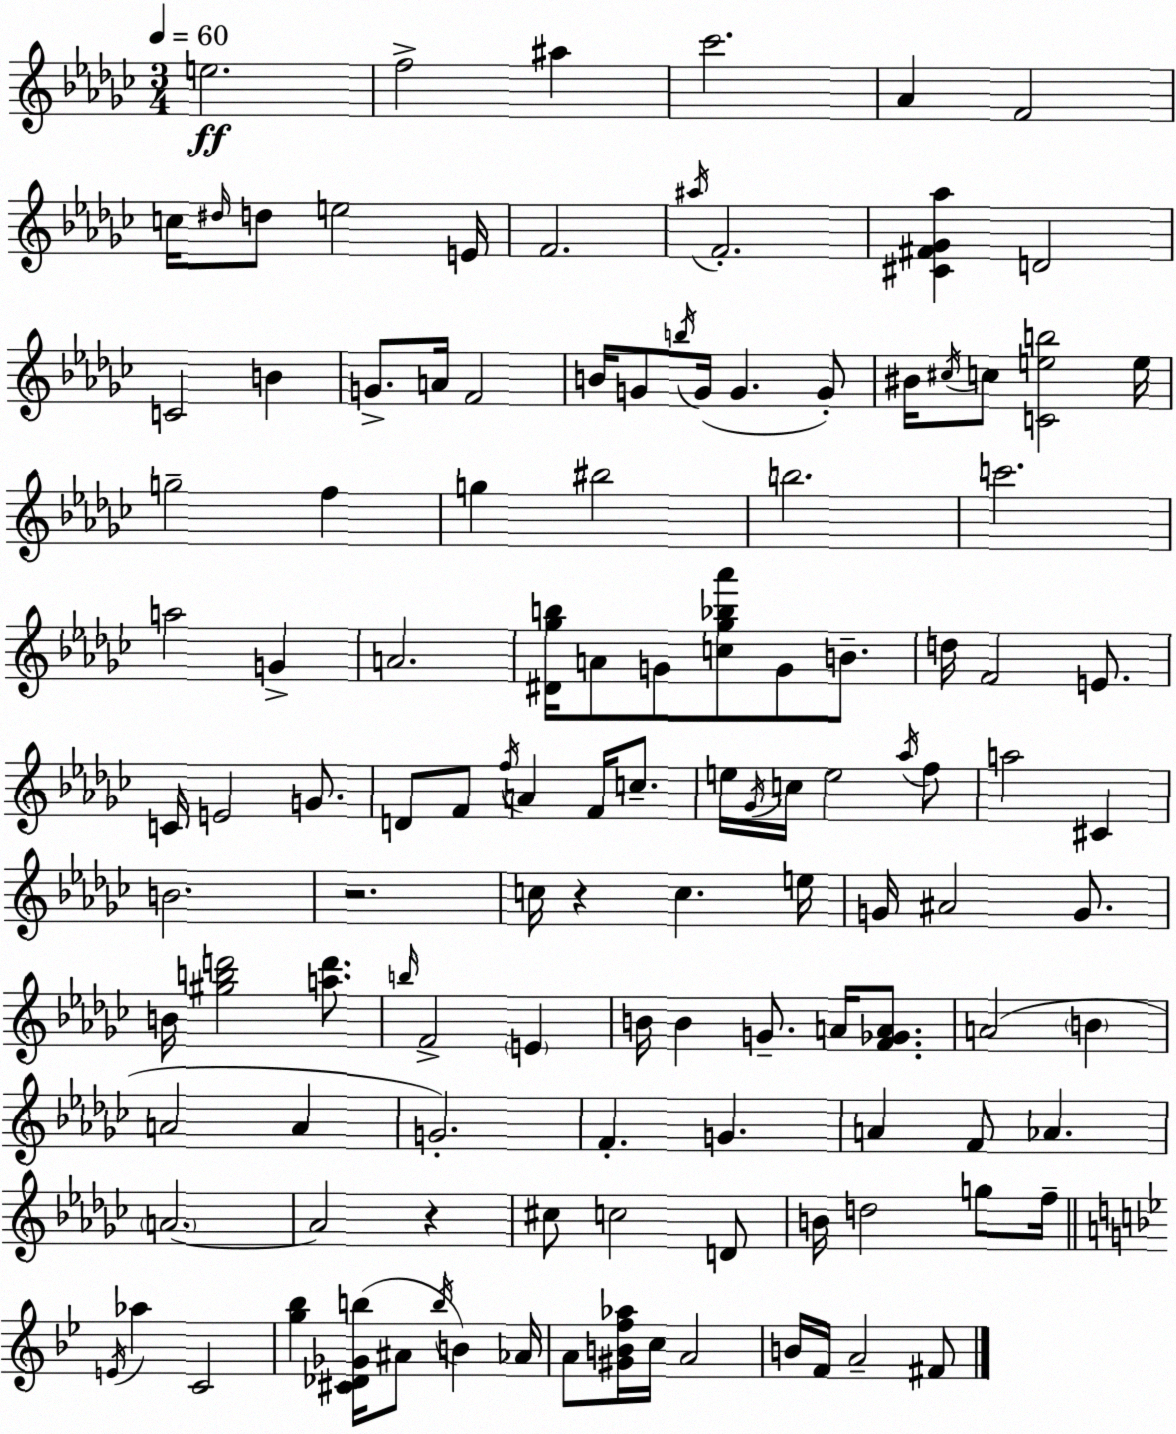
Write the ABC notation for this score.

X:1
T:
M:3/4
L:1/8
Q:1/4=60
K:Ebm
!ff!=e6 | !accent!f4 ^a2 | c'6 | A2 F4 |
=c/2 {^d/2} =d =e4 =E/2 | F6 | {/^a/2} .F6 | [^C^FGa]2 =D4 |
=C4 =B2 | !accent!=G3/2 =A/2 F4 | =B/2 =G {/=b/2} (=G/2 =G3 .=G) | ^B/2 {/^c/2} =c [=C=e=b]4 =e/2 |
!tenuto!=g4 f2 | =g2 ^b4 | =b6 | =c'6 |
=a4 !accent!=G2 | =A6 | [^Dg=b]/2 =A =G [=c_g_b_a'] =G !tenuto!=B3/2 | =d/2 F4 =E3/2 |
=C/2 =E4 =G3/2 | =D F {/f/2} =A2 F/2 !tenuto!=c3/2 | =e/2 {/G/2} =c/2 =e4 {/a/2} f | =a4 ^C2 |
=B6 | z6 | =c/2 z2 =c3 =e/2 | =G/2 ^A4 =G3/2 |
=B/2 [^g=b=d']4 [=a=d']3/2 | {=b/2} !accent!F4 =E2 | =B/2 =B2 !tenuto!=G3/2 =A/2 [F_G=A]3/2 | (=A4 =B2 |
=A4 =A2 | .=G6) | .F3 =G3 | =A2 F _A3 |
=A6- | =A4 z2 | ^c =c4 =D | =B/2 =d4 =g !tenuto!f/2 ||
K:Gm
{/=E/2} _a2 C4 | [gb]2 ([^C_D_G=b]/2 ^A {/=b/2} =B2) _A/2 | A [^G=Bf_a]/2 c/2 =A4 | =B/2 F/2 !tenuto!A4 ^F |]